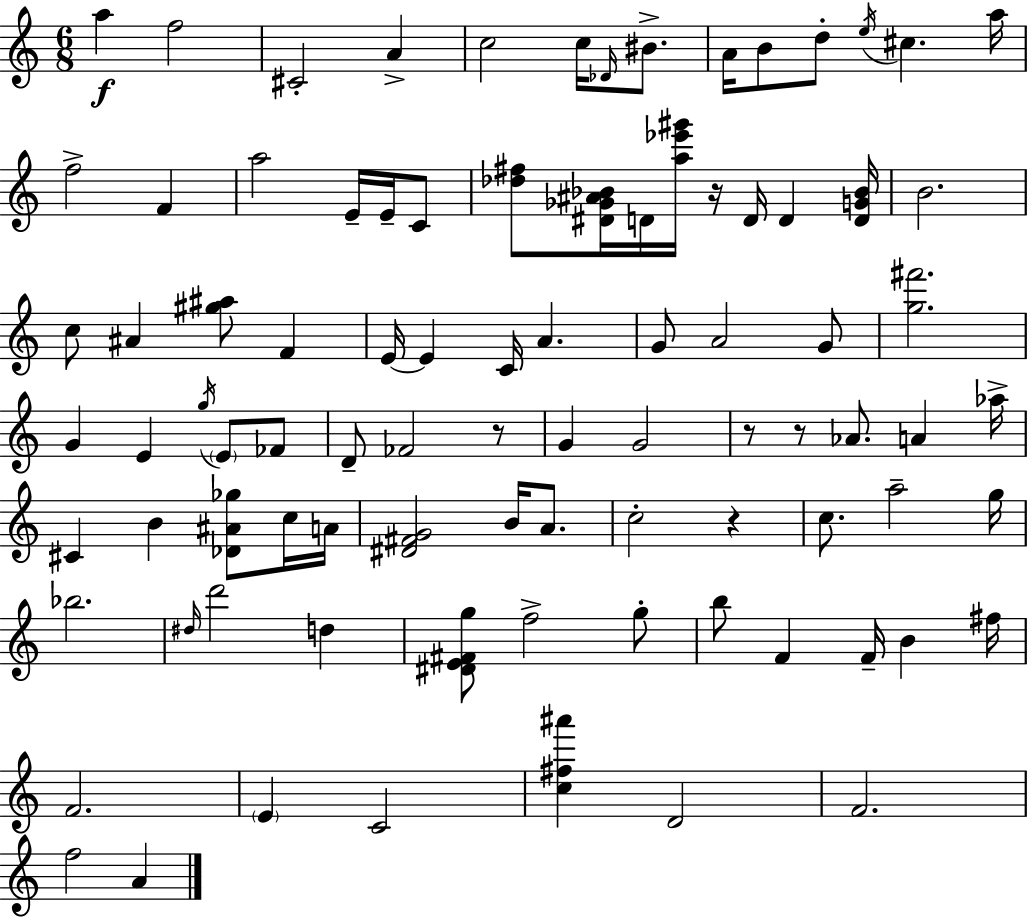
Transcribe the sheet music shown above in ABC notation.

X:1
T:
M:6/8
L:1/8
K:C
!f!a2 f4 | .^C4 !accent!A2 | c4 c/2 {_D/2} !accent!^B3/2 | A/2 B .d {/e/2} ^c3 a/2 |
!accent!f4 F2 | a4 !tenuto!E/2 !tenuto!E/2 C | [_d^f] [^D_G^A_B]/2 =D/2 [=a_e'^g']/2 z/2 =D/2 =D2 [=D=G_B]/2 | B6 |
c ^A2 [^g^a] F2 | E/2- E2 C/2 A3 | G A4 G | [g^f']6 |
G2 E2 {/g/2} E _F | !tenuto!D _F4 z | G2 G4 | z z _A3/2 =A2 !accent!_a/2 |
^C2 B2 [_D^A_g] =c/2 =A/2 | [^D^FG]4 B/2 A3/2 | .c4 z2 | c3/2 !tenuto!a4 g/2 |
_b6 | {^d/2} =d'4 =d2 | [^DE^Fg] !accent!=f4 .g | b F2 !tenuto!F/2 B2 ^f/2 |
F6 | E2 C4 | [c^f^a']2 D4 | F6 |
f4 A2 |]